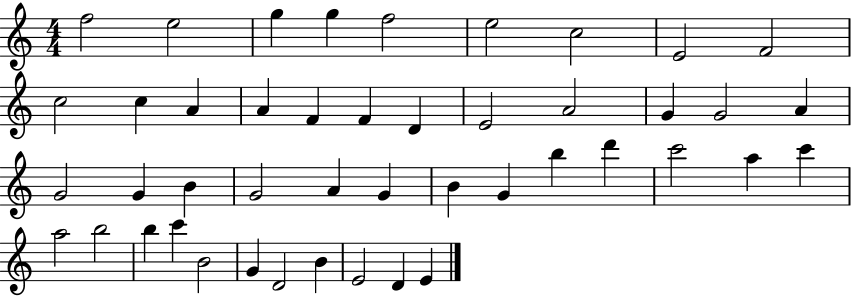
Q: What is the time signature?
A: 4/4